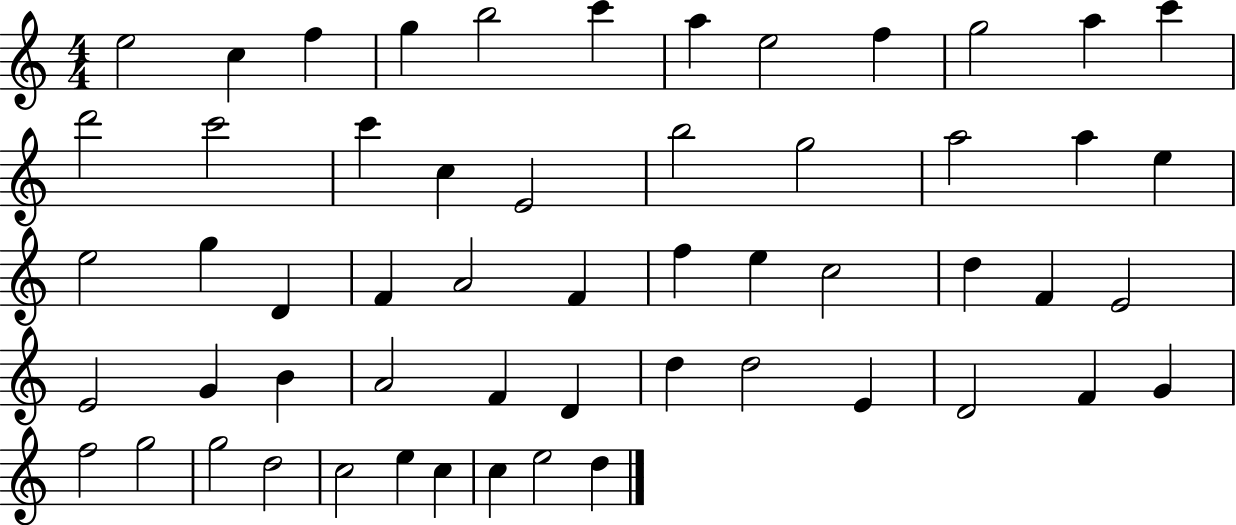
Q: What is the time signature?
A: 4/4